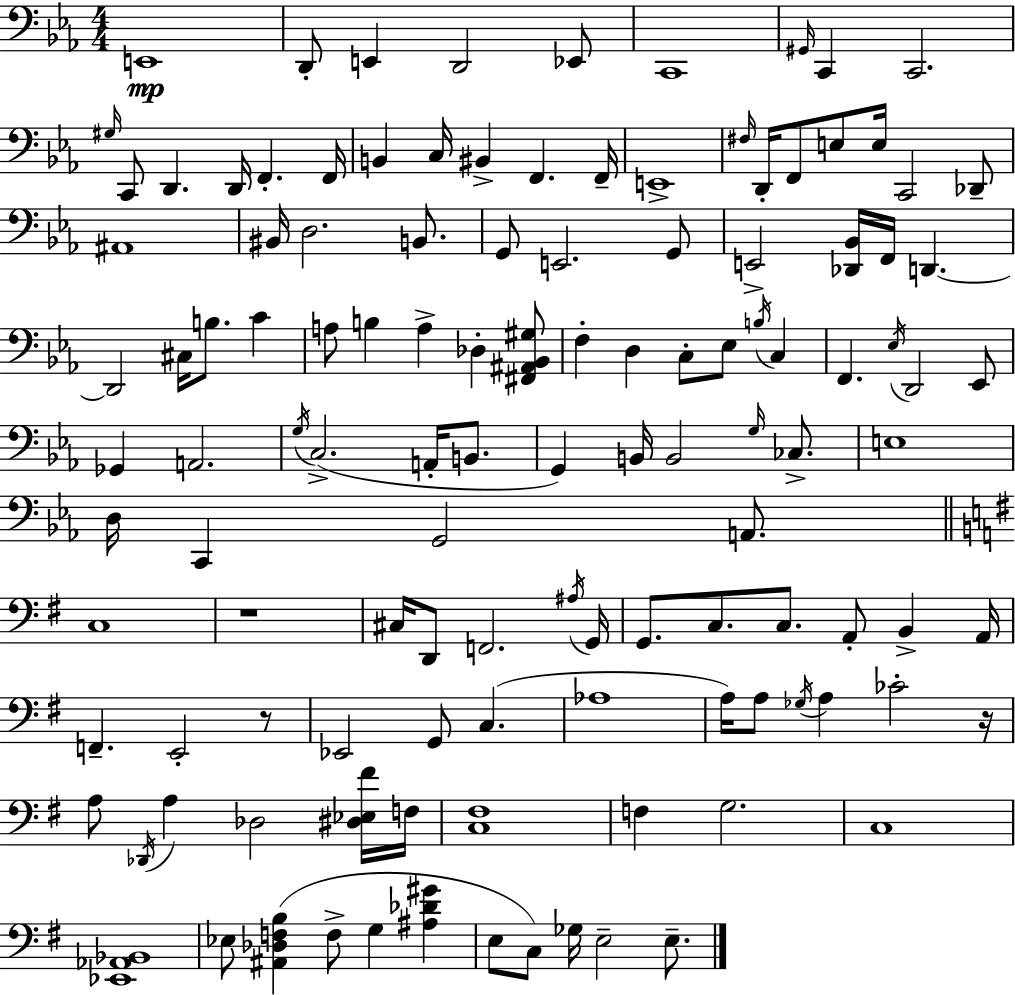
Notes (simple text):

E2/w D2/e E2/q D2/h Eb2/e C2/w {G#2/s} C2/q C2/h. {G#3/s} C2/e D2/q. D2/s F2/q. F2/s B2/q C3/s B#2/q F2/q. F2/s E2/w {F#3/s} D2/s F2/e E3/e E3/s C2/h Db2/e A#2/w B#2/s D3/h. B2/e. G2/e E2/h. G2/e E2/h [Db2,Bb2]/s F2/s D2/q. D2/h C#3/s B3/e. C4/q A3/e B3/q A3/q Db3/q [F#2,A#2,Bb2,G#3]/e F3/q D3/q C3/e Eb3/e {B3/s} C3/q F2/q. {Eb3/s} D2/h Eb2/e Gb2/q A2/h. {G3/s} C3/h. A2/s B2/e. G2/q B2/s B2/h {G3/s} Cb3/e. E3/w D3/s C2/q G2/h A2/e. C3/w R/w C#3/s D2/e F2/h. {A#3/s} G2/s G2/e. C3/e. C3/e. A2/e B2/q A2/s F2/q. E2/h R/e Eb2/h G2/e C3/q. Ab3/w A3/s A3/e {Gb3/s} A3/q Cb4/h R/s A3/e {Db2/s} A3/q Db3/h [D#3,Eb3,F#4]/s F3/s [C3,F#3]/w F3/q G3/h. C3/w [Eb2,Ab2,Bb2]/w Eb3/e [A#2,Db3,F3,B3]/q F3/e G3/q [A#3,Db4,G#4]/q E3/e C3/e Gb3/s E3/h E3/e.